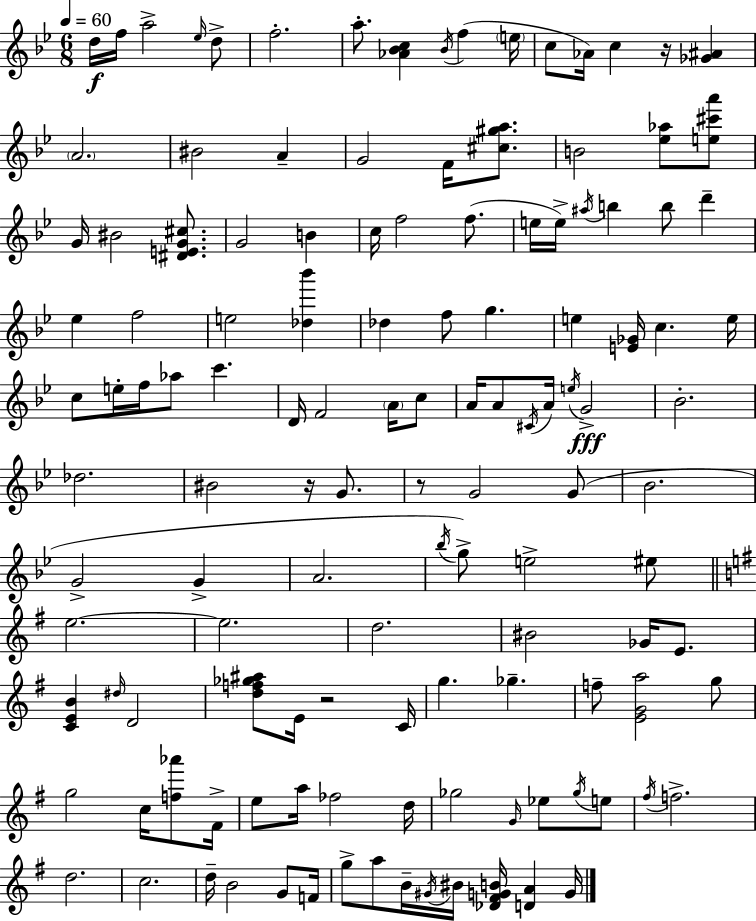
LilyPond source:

{
  \clef treble
  \numericTimeSignature
  \time 6/8
  \key bes \major
  \tempo 4 = 60
  d''16\f f''16 a''2-> \grace { ees''16 } d''8-> | f''2.-. | a''8.-. <aes' bes' c''>4 \acciaccatura { bes'16 }( f''4 \parenthesize e''16 | c''8 aes'16) c''4 r16 <ges' ais'>4 | \break \parenthesize a'2. | bis'2 a'4-- | g'2 f'16 <cis'' gis'' a''>8. | b'2 <ees'' aes''>8 <e'' cis''' a'''>8 | \break g'16 bis'2 <dis' e' g' cis''>8. | g'2 b'4 | c''16 f''2 f''8.( | e''16 e''16->) \acciaccatura { ais''16 } b''4 b''8 d'''4-- | \break ees''4 f''2 | e''2 <des'' bes'''>4 | des''4 f''8 g''4. | e''4 <e' ges'>16 c''4. e''16 | \break c''8 e''16-. f''16 aes''8 c'''4. | d'16 f'2 \parenthesize a'16 c''8 | a'16 a'8 \acciaccatura { cis'16 } a'16 \acciaccatura { e''16 } g'2->\fff | bes'2.-. | \break des''2. | bis'2 r16 g'8. | r8 g'2 g'8( | bes'2. | \break g'2-> g'4-> | a'2. | \acciaccatura { bes''16 }) g''8-> e''2-> eis''8 | \bar "||" \break \key g \major e''2.~ | e''2. | d''2. | bis'2 ges'16 e'8. | \break <c' e' b'>4 \grace { dis''16 } d'2 | <d'' f'' ges'' ais''>8 e'16 r2 c'16 | g''4. ges''4.-- | f''8-- <e' g' a''>2 g''8 | \break g''2 c''16 <f'' aes'''>8 fis'16-> | e''8 a''16 fes''2 d''16 | ges''2 \grace { g'16 } ees''8 \acciaccatura { ges''16 } e''8 | \acciaccatura { fis''16 } f''2.-> | \break d''2. | c''2. | d''16-- b'2 g'8 f'16 | g''8-> a''8 b'16-- \acciaccatura { gis'16 } bis'16 <des' fis' g' b'>16 <d' a'>4 g'16 | \break \bar "|."
}